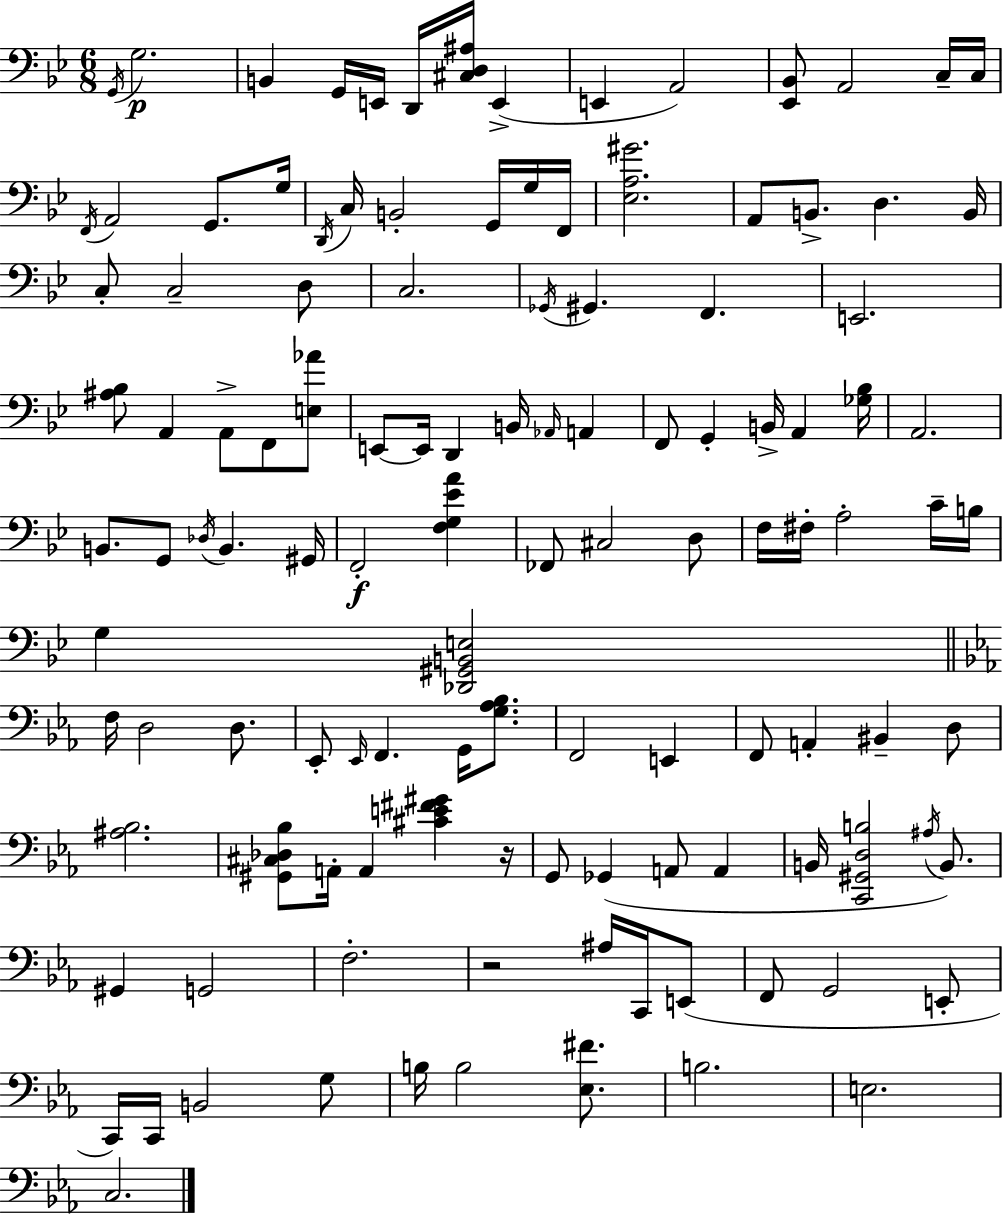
X:1
T:
M:6/8
L:1/8
K:Bb clef=bass
{/G,,/2} !p!G,6 | =B,,2 G,,/2 =E,,/2 D,,/2 [^C,D,^A,]/2 (!accent!=E,,2 | =E,,2 A,,4) | [E,,B,,] A,,4 !tenuto!C,/2 C,/2 |
{/F,,/2} A,,4 G,,3/2 G,/2 | {/D,,/2} C,/2 .=B,,4 G,,/2 G,/2 F,,/2 | [E,A,^G]6 | A,, !accent!=B,,3/2 D,3 =B,,/2 |
.C, !tenuto!C,4 D, | C,6 | {/_G,,/2} ^G,,3 F,,3 | =E,,6 |
[^A,B,] =A,,2 !accent!=A,, F,, [=E,_A] | =E,,- =E,,/2 D,,2 =B,,/2 {_A,,/2} =A,,2 | F,, .G,,2 !accent!=B,,/2 A,,2 [_G,_B,]/2 | A,,6 |
=B,,3/2 G,, {/_D,/2} =B,,3 ^G,,/2 | !f!.F,,4 [F,G,EA]2 | _F,, ^C,4 D, | F,/2 .^F,/2 .A,4 !tenuto!C/2 =B,/2 |
G,2 [_D,,^G,,=B,,=E,]4 ||
K:Eb clef=bass
F,/2 D,4 D,3/2 | .E,, {E,,/2} F,,3 G,,/2 [G,A,B,]3/2 | F,,4 =E,,2 | F,, .=A,,2 !tenuto!^B,,2 D, |
[^A,B,]6 | [^G,,^C,_D,B,] .=A,,/2 =A,,2 [^C=E^F^G]2 z/2 | G,, (_G,,2 =A,, =A,,2 | =B,,/2 [C,,^G,,D,=B,]4 {/^A,/2} =B,,3/2) |
^G,,2 =G,,4 | .F,6 | z4 ^A,/2 C,,/2 (=E,, | F,, G,,4 .=E,, |
C,,/2) C,,/2 =B,,4 G, | =B,/2 =B,4 [E,^F]3/2 | =B,6 | =E,6 |
C,6 |]